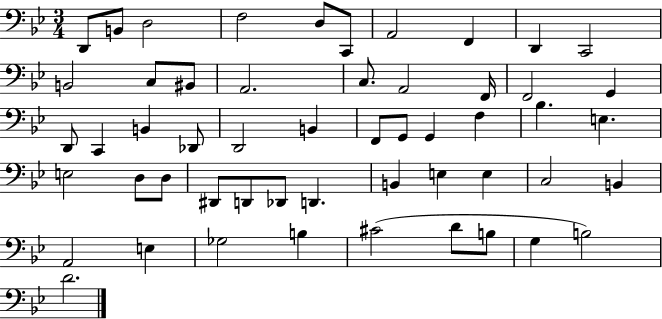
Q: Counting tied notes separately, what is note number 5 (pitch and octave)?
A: D3